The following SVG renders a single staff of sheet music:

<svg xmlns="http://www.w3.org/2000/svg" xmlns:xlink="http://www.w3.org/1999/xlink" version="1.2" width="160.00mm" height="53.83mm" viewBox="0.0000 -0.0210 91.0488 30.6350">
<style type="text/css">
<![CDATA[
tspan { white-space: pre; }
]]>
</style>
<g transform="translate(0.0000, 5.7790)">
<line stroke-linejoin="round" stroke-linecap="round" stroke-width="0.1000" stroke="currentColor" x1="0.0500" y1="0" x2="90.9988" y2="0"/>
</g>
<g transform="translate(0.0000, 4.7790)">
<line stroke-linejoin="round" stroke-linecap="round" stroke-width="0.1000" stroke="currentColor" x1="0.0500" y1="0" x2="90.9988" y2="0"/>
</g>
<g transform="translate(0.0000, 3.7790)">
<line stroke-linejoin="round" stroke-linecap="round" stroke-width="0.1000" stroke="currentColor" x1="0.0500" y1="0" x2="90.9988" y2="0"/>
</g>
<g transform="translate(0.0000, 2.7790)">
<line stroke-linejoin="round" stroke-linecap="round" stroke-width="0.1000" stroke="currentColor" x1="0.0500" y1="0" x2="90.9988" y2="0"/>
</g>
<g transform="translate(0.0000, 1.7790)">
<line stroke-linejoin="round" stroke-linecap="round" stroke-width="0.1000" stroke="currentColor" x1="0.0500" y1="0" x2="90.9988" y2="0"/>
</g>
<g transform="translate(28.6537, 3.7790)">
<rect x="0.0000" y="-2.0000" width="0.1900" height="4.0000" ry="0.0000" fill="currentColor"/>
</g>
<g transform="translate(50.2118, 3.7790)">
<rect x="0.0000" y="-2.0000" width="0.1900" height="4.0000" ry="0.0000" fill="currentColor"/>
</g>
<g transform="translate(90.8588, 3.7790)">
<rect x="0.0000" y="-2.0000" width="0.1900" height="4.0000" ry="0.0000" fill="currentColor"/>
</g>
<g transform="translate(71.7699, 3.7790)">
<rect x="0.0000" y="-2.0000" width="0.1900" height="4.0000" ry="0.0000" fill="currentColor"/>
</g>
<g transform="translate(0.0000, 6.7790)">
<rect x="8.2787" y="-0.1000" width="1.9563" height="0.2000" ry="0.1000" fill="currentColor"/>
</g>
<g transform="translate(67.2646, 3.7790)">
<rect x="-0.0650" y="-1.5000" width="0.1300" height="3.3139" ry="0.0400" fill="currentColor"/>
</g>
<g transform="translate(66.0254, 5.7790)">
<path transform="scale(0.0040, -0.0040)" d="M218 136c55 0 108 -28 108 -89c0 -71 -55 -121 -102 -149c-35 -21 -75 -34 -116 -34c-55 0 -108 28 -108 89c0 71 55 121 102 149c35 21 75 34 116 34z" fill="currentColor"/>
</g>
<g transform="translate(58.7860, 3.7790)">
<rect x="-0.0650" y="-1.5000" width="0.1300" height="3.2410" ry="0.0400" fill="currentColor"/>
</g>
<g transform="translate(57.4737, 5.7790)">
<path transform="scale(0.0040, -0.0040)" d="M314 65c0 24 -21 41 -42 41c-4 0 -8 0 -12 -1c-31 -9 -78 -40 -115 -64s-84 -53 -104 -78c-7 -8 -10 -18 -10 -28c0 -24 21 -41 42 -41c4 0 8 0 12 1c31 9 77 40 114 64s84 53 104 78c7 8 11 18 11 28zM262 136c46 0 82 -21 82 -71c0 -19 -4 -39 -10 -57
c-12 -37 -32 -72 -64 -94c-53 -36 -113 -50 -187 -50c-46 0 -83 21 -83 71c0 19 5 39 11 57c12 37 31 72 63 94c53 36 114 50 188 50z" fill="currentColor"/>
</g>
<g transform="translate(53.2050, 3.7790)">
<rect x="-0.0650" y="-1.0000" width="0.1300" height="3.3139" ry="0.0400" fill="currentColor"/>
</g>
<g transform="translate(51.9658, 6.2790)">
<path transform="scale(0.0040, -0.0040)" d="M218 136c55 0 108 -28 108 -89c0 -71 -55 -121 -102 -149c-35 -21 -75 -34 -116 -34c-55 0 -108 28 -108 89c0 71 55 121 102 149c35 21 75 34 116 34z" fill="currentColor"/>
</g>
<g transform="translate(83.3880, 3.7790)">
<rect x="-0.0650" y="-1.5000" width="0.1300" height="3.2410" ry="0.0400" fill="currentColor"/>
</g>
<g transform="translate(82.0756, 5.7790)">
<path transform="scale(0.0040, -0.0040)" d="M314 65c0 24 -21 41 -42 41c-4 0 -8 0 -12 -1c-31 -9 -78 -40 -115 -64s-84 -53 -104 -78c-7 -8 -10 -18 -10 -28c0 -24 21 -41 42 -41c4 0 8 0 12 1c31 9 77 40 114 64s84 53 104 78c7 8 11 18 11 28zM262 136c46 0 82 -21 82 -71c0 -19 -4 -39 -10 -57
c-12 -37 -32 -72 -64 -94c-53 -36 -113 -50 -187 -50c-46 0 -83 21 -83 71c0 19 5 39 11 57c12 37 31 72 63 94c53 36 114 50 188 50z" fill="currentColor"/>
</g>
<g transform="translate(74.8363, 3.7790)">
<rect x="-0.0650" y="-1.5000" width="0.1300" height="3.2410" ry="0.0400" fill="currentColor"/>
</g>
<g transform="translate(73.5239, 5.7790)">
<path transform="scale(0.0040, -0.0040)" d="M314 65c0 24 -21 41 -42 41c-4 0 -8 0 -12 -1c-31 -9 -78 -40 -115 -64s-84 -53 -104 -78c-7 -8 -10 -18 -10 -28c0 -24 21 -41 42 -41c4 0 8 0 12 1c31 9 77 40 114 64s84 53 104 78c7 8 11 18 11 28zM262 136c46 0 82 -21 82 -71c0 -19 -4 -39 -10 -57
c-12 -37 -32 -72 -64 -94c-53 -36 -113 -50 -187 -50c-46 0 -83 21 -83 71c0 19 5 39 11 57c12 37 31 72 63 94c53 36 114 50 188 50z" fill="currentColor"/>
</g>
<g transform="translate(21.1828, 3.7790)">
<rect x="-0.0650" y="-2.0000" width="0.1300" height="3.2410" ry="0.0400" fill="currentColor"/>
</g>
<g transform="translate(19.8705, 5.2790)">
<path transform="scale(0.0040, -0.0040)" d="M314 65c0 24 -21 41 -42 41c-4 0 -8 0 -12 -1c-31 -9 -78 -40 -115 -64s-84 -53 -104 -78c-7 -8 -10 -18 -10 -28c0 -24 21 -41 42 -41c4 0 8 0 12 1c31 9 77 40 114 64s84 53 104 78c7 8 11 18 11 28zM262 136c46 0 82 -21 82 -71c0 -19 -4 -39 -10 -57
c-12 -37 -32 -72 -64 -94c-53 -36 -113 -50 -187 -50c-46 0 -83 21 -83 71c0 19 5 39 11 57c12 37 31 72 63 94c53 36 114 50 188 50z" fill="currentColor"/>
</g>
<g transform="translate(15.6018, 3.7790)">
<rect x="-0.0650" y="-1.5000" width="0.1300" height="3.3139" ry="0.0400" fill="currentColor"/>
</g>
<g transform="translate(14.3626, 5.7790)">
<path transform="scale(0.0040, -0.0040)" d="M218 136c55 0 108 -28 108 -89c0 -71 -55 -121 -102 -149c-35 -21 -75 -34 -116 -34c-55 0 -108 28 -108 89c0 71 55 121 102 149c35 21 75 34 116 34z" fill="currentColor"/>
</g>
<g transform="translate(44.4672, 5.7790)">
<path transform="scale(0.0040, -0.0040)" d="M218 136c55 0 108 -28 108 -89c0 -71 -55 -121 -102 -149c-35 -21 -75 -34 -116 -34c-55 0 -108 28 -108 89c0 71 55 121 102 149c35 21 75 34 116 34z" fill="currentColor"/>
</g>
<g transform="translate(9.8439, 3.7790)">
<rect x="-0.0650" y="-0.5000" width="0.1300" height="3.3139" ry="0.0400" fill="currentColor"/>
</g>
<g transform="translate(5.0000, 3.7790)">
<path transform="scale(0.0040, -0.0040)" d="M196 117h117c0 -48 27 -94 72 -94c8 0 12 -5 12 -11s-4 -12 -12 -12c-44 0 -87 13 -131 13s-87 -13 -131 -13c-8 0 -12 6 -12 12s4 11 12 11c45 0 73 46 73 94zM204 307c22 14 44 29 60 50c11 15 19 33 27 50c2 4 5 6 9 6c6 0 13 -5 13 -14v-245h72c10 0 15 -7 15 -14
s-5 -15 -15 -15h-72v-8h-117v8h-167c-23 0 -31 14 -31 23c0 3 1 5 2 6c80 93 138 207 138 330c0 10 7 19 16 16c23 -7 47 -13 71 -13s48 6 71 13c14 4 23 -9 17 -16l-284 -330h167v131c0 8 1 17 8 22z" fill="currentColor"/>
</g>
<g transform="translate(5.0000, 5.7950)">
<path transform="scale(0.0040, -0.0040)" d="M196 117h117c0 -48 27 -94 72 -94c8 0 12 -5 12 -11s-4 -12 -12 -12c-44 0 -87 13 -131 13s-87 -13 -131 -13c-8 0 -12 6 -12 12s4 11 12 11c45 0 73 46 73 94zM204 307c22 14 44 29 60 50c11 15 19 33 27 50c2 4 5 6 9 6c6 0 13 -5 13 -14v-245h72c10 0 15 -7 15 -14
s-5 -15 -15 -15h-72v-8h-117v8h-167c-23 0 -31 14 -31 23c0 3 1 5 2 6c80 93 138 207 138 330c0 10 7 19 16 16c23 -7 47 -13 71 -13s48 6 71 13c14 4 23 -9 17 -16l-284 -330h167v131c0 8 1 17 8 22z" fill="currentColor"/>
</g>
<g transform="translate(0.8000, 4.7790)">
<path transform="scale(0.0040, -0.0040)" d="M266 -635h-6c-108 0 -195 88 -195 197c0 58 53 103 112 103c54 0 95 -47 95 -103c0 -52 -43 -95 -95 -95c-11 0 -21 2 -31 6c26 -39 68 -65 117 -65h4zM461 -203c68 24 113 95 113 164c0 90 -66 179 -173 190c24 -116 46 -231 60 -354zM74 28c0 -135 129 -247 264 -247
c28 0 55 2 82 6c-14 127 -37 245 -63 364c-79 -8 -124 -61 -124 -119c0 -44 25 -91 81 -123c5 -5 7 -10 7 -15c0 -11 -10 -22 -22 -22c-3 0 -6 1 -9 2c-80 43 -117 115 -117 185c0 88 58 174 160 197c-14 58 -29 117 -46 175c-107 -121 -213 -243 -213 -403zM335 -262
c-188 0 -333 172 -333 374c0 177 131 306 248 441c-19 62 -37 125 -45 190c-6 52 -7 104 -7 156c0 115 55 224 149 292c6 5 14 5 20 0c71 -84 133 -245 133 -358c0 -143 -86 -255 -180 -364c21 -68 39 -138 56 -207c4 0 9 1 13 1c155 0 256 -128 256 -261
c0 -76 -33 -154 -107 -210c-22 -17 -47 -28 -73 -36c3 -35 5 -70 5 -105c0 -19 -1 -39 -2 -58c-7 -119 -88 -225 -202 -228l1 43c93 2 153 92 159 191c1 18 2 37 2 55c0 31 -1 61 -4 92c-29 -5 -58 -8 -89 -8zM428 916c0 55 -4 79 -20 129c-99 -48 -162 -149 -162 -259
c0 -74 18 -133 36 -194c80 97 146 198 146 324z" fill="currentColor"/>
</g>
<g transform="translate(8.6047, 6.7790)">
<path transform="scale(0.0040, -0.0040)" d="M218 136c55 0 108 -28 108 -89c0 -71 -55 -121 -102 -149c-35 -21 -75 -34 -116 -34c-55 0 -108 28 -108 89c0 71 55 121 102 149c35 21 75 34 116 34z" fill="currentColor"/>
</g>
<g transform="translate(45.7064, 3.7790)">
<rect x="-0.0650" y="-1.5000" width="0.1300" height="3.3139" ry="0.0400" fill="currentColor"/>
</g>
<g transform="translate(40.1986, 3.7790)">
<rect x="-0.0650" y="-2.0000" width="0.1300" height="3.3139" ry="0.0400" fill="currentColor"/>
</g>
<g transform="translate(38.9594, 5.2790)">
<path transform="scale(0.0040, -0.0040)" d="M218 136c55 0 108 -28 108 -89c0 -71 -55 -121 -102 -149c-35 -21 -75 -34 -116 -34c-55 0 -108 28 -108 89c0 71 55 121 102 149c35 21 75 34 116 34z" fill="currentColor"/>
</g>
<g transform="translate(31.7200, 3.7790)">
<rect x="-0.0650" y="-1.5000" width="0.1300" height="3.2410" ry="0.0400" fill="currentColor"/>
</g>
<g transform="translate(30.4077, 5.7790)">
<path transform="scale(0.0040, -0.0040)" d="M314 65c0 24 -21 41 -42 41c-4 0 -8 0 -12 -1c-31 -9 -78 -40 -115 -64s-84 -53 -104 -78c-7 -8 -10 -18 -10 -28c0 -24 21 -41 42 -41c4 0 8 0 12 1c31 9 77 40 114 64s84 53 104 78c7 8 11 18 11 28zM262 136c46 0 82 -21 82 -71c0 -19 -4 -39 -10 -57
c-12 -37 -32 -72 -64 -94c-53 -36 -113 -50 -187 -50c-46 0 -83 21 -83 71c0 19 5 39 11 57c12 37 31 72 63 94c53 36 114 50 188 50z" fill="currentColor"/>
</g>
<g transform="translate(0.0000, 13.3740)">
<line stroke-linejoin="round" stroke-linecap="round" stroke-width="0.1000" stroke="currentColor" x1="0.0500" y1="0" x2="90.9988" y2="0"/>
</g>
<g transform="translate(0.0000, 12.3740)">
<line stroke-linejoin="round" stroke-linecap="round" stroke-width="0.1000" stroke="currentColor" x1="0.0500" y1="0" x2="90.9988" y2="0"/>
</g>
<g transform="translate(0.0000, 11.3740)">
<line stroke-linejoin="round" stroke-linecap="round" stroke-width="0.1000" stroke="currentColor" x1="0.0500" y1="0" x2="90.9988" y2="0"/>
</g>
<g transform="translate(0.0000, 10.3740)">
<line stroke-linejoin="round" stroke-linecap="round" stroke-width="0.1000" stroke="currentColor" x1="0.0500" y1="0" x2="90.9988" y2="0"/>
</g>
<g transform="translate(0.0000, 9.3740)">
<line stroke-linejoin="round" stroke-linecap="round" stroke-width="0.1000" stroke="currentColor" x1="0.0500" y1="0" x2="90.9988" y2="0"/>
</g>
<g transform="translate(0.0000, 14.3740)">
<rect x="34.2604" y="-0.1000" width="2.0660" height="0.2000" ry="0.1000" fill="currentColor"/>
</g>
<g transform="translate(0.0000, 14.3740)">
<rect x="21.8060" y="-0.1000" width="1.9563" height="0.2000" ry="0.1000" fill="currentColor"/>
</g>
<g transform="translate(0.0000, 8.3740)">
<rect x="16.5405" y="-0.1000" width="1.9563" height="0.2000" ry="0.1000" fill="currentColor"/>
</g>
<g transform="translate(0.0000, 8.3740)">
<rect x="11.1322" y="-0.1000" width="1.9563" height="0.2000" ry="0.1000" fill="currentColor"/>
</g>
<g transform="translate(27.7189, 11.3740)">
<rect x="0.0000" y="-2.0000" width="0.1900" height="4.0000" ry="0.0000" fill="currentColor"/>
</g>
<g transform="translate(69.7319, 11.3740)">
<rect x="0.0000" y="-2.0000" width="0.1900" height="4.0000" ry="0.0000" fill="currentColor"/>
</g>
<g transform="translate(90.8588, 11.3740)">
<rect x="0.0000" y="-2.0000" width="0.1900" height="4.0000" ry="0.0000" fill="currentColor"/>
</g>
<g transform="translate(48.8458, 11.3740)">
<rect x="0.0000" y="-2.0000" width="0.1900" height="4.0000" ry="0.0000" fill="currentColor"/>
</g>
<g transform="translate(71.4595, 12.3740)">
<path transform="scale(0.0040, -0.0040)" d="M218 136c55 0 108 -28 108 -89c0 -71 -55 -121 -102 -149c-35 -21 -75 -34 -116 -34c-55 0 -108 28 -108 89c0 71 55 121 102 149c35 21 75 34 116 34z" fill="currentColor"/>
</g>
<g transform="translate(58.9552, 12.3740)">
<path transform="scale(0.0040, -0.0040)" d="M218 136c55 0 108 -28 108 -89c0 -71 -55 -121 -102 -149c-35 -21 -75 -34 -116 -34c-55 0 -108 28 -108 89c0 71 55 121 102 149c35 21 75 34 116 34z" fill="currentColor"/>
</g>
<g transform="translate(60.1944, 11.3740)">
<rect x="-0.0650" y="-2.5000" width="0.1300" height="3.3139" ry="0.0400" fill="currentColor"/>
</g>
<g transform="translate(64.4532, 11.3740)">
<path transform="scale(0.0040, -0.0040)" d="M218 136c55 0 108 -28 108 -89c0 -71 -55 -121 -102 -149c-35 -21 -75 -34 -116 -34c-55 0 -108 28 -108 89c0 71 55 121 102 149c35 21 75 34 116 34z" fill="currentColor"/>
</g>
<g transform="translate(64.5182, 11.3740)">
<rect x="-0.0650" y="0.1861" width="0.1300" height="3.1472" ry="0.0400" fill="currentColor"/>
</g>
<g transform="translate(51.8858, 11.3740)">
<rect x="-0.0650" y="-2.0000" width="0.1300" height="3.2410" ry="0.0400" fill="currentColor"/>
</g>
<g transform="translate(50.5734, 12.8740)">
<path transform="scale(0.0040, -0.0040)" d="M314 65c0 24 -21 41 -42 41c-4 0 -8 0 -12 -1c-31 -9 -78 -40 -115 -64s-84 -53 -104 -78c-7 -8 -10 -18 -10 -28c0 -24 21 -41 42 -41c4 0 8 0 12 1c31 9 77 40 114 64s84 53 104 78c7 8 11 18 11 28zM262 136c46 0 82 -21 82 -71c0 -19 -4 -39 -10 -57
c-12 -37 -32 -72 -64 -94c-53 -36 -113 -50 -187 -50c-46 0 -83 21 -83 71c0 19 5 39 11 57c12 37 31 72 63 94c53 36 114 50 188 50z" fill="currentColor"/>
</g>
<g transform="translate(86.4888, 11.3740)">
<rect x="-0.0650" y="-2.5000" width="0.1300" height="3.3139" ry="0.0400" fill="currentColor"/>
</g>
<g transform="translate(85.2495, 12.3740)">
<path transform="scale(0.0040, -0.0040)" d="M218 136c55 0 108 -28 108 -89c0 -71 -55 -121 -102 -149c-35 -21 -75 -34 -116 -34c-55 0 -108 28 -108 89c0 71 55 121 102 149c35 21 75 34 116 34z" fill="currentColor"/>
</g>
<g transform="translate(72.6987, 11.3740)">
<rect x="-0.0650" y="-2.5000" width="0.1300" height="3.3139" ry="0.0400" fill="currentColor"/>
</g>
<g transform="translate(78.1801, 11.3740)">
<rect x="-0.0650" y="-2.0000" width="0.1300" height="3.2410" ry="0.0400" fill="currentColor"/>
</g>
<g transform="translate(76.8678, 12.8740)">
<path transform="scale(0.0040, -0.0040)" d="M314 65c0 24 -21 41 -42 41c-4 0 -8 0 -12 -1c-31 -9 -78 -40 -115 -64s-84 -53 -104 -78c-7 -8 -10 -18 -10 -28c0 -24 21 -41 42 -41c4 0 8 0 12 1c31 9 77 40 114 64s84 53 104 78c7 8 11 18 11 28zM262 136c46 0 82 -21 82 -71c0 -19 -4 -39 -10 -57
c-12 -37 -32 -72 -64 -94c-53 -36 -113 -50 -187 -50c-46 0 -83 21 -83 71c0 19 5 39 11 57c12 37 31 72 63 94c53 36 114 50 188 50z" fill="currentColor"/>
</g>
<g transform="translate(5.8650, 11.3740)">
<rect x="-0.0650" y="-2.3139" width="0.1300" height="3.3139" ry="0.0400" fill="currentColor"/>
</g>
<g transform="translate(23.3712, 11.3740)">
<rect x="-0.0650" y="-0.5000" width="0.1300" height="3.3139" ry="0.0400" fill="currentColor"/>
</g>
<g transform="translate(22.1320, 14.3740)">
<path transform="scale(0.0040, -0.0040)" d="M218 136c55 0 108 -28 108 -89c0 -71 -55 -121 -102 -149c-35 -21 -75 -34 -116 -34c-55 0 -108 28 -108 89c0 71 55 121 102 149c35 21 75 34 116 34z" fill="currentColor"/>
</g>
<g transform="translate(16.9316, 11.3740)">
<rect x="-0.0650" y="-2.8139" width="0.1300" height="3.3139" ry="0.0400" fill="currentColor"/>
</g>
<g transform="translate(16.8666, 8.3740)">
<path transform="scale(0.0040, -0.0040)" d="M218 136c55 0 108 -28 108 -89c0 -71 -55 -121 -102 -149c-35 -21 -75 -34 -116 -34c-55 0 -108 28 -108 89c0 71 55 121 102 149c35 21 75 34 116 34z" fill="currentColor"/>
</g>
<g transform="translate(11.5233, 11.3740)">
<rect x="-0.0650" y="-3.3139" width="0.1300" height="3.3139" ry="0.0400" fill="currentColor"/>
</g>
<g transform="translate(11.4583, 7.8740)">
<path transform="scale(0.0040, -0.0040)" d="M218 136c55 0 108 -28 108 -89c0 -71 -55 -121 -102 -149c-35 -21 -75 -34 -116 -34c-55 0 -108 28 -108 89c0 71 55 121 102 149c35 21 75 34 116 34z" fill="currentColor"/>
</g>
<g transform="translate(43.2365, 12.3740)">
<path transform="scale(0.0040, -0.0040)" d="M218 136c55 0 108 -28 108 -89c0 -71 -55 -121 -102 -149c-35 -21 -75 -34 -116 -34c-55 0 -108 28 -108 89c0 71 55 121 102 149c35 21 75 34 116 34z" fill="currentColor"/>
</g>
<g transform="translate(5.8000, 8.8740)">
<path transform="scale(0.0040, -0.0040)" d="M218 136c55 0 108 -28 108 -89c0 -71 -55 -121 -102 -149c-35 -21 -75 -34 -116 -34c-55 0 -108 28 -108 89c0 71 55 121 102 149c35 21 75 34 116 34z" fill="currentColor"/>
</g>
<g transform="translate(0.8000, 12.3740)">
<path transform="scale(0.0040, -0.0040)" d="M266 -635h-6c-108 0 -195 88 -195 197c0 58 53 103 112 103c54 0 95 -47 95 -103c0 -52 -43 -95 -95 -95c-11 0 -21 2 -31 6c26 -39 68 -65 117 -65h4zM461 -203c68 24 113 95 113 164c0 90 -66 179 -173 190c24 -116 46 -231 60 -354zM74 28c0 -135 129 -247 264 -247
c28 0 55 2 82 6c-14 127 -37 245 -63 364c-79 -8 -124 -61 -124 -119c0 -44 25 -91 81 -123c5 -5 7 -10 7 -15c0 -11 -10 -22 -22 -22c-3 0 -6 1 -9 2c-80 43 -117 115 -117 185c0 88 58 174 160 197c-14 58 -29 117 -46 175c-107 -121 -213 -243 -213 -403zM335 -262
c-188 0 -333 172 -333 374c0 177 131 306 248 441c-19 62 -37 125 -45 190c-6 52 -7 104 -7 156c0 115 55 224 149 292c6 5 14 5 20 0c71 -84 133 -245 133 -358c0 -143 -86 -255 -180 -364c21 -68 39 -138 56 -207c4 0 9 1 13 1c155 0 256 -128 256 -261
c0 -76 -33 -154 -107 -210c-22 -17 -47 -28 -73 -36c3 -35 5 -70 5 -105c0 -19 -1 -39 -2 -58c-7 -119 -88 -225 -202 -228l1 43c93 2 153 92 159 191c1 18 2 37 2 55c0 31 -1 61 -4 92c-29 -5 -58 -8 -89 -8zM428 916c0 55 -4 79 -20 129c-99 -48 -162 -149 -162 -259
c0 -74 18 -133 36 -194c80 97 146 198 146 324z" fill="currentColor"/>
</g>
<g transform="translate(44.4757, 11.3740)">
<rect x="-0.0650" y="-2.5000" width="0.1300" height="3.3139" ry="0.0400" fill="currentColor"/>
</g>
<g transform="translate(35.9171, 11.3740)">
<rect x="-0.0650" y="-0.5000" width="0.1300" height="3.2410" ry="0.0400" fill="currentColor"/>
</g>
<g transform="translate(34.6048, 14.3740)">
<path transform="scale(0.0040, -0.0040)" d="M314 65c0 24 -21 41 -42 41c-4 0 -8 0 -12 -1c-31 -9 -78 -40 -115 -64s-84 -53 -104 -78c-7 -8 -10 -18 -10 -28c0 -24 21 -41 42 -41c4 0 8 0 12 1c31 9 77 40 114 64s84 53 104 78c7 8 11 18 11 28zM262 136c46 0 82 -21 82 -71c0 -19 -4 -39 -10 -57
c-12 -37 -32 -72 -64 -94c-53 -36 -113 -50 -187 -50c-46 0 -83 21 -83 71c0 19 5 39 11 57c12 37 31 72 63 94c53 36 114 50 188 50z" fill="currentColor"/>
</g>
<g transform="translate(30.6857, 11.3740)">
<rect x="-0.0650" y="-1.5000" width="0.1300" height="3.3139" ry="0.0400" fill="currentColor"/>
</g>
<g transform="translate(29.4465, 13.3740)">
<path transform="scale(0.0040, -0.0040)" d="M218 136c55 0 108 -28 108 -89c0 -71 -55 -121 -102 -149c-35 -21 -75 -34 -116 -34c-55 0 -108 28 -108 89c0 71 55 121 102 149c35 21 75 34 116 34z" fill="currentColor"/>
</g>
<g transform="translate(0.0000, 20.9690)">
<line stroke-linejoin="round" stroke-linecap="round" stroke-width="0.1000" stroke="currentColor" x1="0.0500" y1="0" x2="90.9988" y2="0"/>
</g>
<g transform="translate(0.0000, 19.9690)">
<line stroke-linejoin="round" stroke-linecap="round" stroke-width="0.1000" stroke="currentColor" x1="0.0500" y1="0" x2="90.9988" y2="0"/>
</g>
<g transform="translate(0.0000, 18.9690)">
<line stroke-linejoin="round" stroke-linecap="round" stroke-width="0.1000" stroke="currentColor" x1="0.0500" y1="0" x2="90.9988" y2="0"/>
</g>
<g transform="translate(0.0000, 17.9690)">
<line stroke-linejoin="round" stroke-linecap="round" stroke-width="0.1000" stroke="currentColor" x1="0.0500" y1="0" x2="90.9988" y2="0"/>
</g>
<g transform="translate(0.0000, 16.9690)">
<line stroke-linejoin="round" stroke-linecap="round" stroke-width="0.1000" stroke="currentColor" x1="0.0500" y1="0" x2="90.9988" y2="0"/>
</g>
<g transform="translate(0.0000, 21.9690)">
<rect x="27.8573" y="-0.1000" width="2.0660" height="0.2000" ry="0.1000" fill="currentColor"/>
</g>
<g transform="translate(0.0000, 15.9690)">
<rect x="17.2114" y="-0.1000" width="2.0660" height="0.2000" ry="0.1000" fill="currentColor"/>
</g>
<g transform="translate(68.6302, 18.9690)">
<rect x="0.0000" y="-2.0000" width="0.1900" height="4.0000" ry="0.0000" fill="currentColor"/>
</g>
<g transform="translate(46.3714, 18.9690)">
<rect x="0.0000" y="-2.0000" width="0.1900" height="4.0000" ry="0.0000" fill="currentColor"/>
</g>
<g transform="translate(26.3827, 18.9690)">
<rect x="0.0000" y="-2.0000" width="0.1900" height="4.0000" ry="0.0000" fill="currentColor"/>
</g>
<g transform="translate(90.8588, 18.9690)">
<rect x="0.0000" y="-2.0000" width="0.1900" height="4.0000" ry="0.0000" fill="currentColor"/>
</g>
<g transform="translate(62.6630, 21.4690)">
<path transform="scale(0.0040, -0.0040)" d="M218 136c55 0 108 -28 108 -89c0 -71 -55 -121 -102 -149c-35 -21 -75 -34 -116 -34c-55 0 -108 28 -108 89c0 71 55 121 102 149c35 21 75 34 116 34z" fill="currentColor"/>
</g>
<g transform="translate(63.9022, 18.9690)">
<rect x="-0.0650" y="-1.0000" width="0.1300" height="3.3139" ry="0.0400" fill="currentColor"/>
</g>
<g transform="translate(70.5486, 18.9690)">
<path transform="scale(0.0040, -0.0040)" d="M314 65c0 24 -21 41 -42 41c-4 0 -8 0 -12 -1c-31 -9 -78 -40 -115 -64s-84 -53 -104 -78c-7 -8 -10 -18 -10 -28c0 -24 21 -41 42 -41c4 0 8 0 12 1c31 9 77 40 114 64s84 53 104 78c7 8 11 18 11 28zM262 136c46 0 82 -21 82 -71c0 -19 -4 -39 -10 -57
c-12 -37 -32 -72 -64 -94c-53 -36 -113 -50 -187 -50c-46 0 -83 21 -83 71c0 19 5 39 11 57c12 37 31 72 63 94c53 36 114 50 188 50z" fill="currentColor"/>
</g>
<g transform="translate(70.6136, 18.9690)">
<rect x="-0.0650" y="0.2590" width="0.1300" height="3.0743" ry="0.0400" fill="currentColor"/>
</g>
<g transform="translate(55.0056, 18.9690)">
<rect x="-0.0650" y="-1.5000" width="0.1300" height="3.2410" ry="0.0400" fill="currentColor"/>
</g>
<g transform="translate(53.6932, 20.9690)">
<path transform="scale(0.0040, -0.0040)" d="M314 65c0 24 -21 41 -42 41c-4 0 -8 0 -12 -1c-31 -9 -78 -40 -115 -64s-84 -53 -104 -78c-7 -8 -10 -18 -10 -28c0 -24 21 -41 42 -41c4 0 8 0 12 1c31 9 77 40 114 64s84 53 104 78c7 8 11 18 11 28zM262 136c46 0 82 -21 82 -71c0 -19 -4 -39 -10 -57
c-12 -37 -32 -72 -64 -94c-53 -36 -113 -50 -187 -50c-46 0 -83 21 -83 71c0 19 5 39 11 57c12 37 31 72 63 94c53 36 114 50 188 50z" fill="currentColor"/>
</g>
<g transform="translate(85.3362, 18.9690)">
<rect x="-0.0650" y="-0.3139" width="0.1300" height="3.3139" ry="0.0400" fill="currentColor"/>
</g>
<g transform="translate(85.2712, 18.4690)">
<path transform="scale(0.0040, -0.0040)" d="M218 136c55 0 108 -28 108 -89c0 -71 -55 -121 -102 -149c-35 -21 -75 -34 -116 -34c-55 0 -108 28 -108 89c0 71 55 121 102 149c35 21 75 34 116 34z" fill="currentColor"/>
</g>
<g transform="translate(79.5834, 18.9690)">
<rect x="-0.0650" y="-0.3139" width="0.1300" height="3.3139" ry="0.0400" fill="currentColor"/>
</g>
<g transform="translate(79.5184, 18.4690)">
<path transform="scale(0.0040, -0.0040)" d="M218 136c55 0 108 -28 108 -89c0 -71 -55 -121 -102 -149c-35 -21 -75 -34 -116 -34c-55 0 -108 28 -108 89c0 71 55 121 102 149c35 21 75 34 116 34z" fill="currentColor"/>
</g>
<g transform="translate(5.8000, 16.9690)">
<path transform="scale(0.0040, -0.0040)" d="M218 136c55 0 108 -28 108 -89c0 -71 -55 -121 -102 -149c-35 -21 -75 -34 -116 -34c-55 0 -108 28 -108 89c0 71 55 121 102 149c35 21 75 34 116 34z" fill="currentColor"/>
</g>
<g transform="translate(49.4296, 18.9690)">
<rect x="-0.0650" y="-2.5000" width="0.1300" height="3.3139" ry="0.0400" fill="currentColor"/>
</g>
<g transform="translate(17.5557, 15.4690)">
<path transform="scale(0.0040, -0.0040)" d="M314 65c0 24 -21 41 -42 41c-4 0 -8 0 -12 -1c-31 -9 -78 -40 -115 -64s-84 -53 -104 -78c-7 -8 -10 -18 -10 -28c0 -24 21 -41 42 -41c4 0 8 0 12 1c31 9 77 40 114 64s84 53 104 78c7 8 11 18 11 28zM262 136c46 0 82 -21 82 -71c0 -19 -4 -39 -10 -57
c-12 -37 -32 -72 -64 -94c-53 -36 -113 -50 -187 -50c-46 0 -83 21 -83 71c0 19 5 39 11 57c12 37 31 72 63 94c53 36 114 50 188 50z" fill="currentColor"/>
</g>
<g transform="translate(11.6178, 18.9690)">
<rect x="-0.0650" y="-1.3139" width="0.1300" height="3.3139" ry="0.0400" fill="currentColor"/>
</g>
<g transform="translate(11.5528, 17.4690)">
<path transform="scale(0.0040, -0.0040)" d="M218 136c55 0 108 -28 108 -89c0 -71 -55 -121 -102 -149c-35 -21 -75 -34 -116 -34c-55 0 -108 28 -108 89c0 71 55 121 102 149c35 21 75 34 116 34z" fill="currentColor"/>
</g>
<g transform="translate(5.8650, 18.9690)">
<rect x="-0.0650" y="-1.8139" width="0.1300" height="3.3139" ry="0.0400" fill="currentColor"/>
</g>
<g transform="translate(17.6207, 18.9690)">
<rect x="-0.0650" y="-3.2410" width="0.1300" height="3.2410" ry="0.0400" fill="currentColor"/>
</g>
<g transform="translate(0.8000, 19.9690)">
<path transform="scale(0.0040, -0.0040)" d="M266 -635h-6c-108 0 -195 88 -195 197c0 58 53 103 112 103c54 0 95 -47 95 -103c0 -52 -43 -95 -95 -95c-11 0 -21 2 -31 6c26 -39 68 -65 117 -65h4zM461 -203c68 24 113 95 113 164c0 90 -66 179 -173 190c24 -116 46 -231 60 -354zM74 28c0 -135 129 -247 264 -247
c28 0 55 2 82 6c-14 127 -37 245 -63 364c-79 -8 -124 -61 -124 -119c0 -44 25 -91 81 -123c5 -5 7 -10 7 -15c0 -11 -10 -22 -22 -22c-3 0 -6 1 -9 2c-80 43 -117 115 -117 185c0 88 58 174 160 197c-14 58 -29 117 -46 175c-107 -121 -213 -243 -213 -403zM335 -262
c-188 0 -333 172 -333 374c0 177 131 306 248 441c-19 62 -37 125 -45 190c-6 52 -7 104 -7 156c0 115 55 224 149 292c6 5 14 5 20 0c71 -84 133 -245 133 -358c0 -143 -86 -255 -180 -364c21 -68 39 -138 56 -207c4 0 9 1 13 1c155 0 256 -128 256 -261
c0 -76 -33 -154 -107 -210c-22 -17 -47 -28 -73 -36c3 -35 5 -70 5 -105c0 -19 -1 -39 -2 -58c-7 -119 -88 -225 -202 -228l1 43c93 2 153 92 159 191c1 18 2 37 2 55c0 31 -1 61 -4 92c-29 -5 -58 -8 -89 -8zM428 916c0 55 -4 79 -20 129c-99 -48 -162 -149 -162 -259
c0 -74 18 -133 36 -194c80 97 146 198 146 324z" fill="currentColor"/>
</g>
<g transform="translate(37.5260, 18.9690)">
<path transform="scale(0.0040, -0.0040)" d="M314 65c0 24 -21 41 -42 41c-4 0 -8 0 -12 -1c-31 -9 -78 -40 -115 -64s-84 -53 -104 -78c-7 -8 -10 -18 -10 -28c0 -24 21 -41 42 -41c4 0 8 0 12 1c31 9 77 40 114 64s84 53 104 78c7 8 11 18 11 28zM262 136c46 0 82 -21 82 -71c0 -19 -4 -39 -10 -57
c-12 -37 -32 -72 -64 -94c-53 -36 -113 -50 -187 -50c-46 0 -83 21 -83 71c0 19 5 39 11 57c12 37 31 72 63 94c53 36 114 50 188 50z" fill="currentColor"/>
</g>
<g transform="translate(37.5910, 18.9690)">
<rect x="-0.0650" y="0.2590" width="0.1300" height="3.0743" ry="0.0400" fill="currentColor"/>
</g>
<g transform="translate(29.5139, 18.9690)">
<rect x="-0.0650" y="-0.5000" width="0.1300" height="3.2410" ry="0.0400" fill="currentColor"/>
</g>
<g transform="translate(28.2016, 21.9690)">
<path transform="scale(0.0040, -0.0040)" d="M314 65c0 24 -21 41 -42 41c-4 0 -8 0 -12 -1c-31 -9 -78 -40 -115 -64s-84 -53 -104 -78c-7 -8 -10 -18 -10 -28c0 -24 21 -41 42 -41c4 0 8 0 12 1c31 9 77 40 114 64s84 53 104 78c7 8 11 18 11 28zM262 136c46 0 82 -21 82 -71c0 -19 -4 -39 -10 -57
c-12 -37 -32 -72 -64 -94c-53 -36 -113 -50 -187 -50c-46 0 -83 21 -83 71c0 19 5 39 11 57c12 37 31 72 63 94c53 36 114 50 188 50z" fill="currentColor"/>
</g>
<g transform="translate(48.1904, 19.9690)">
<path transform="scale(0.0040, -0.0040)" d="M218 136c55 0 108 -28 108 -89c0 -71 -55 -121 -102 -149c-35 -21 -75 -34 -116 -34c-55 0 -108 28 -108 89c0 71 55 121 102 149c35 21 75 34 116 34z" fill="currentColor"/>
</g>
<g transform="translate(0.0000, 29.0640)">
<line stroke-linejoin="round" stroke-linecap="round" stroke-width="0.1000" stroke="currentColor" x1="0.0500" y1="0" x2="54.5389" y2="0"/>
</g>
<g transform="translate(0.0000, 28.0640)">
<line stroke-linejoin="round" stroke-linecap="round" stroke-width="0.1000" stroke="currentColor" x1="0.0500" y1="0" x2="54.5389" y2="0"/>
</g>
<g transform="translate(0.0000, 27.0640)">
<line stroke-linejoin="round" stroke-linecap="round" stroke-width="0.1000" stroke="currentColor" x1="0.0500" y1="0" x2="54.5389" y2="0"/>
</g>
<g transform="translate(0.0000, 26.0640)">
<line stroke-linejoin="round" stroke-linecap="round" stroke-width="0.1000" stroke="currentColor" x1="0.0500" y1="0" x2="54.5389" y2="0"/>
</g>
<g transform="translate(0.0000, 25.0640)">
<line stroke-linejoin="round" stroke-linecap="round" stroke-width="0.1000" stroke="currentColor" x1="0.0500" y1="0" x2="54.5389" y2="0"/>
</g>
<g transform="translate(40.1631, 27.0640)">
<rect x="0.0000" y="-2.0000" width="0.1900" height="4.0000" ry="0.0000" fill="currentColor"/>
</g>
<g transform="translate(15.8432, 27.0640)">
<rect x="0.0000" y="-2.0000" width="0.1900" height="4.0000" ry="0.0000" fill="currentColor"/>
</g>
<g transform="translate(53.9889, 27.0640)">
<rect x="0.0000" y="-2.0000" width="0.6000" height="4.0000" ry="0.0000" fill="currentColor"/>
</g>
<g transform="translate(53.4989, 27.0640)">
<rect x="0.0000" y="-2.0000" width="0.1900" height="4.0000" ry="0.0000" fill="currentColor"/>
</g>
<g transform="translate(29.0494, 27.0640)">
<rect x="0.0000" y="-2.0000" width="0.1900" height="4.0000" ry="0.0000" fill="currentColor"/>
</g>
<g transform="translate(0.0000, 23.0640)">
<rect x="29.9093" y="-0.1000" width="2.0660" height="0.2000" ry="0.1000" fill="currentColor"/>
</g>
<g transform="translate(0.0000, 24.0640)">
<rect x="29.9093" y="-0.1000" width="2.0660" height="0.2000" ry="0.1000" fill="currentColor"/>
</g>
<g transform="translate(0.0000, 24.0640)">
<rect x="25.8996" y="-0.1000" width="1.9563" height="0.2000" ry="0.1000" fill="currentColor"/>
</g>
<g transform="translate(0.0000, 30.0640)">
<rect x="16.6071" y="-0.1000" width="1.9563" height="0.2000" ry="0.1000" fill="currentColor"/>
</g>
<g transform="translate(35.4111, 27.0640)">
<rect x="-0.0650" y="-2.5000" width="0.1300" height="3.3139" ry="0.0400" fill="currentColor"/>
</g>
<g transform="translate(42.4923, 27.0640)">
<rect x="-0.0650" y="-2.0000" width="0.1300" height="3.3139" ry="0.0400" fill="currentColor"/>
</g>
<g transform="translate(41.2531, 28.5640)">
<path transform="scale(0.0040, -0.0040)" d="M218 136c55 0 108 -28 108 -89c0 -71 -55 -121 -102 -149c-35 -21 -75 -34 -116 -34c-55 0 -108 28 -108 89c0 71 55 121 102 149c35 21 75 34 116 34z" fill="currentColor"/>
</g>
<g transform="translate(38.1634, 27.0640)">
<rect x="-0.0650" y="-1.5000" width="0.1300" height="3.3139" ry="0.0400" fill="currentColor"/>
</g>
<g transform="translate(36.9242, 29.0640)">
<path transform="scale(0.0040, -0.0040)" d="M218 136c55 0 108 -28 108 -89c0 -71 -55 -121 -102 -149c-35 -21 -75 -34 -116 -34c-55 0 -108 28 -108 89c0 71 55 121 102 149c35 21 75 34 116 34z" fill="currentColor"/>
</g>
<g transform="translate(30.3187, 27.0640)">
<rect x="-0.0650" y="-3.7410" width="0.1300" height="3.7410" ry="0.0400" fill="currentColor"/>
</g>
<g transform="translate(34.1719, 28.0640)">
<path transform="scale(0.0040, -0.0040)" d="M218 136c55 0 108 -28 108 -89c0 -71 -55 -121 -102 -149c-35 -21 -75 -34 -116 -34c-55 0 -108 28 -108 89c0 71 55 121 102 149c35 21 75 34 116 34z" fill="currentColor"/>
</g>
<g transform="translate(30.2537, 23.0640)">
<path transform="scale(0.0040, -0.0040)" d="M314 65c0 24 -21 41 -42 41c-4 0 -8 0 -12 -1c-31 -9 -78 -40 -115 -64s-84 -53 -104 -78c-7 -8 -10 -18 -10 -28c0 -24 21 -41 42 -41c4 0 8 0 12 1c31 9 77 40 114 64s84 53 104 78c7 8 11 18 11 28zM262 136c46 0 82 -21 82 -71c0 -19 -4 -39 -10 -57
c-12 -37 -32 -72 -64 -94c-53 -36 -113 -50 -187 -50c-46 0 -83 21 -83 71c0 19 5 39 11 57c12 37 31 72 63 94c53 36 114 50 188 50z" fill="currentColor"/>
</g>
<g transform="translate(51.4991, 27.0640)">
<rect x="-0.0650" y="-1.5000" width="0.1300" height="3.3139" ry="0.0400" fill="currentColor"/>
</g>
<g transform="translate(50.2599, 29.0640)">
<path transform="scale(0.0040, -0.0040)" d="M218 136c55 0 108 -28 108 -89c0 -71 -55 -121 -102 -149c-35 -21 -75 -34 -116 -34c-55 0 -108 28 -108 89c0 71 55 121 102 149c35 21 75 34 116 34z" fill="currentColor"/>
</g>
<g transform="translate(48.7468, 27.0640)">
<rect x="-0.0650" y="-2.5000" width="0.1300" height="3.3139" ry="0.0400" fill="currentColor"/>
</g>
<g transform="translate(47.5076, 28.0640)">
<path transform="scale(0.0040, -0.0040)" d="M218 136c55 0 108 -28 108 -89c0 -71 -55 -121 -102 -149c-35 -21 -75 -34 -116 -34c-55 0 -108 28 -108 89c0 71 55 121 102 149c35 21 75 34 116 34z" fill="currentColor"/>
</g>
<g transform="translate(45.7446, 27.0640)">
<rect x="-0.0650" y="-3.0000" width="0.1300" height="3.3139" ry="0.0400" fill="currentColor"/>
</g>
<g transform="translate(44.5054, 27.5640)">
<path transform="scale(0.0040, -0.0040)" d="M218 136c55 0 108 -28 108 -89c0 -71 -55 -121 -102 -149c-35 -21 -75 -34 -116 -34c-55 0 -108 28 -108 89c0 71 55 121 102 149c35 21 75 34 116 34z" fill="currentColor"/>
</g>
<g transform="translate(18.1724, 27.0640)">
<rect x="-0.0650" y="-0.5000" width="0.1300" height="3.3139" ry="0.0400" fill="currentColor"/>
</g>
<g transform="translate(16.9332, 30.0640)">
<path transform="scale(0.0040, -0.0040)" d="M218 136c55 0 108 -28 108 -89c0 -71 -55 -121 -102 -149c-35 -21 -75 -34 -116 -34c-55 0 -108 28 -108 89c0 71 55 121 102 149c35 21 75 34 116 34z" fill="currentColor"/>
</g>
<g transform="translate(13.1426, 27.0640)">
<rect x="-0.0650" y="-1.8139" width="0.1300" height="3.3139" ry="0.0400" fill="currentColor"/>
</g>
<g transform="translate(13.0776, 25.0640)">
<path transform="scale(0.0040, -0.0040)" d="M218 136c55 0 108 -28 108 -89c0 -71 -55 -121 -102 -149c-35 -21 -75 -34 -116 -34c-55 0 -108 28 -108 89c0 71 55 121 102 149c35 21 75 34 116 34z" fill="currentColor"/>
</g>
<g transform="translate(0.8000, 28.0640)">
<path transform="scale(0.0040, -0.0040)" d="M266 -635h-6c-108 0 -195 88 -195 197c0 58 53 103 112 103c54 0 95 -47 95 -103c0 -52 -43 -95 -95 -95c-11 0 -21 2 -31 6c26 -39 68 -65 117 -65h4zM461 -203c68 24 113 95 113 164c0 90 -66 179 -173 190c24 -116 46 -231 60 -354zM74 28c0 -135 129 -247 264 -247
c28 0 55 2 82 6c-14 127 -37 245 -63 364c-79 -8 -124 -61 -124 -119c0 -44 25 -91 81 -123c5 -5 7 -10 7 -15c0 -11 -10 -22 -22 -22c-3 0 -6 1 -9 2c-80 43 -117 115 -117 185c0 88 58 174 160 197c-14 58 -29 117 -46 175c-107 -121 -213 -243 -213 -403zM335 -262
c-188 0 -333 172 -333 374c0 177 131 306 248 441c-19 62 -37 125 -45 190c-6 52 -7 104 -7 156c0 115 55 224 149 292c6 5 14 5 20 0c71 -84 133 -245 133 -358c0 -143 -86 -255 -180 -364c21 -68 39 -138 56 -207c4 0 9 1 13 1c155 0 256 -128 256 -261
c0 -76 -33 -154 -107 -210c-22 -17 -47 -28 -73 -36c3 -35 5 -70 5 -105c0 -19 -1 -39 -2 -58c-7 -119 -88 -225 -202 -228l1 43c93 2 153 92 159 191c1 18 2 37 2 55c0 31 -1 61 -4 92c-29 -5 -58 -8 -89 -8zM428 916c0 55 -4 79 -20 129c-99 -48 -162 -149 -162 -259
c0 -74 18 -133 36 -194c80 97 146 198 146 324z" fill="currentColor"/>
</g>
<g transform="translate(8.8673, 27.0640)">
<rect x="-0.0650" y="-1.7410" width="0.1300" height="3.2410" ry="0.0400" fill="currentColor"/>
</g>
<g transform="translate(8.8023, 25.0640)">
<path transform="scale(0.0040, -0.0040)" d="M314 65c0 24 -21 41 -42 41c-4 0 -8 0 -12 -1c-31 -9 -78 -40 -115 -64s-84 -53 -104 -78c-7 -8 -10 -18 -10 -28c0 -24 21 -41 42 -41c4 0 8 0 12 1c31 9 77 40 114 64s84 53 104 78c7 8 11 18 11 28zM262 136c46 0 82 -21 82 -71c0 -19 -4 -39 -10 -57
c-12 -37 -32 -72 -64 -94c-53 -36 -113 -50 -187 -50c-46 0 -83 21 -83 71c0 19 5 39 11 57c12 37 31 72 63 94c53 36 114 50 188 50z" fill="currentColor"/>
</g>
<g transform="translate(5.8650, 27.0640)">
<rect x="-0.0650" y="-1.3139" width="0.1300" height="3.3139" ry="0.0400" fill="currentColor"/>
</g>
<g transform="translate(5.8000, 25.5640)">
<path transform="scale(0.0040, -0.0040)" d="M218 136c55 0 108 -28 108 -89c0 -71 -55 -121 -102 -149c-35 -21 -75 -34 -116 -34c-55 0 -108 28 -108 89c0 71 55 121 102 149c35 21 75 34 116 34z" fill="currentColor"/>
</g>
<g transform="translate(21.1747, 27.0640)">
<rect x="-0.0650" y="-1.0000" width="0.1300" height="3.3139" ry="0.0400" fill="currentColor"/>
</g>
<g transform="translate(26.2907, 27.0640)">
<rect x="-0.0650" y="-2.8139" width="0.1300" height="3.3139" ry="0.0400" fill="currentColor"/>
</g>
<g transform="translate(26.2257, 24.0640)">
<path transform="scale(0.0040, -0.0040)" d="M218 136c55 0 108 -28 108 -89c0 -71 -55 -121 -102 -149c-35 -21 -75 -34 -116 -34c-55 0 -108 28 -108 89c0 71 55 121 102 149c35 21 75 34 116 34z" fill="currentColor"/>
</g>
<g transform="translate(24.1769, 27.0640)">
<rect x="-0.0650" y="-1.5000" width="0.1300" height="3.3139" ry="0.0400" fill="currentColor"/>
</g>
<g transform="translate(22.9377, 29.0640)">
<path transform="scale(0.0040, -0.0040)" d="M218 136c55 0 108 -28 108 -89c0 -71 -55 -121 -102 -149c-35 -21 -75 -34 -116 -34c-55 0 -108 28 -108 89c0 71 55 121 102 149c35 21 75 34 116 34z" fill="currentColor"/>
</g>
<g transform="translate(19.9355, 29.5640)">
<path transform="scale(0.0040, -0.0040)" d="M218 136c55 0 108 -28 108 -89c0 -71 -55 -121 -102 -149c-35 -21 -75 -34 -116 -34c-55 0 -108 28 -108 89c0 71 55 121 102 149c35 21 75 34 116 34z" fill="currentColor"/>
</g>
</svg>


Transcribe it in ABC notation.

X:1
T:
M:4/4
L:1/8
K:C
C2 E2 F4 | E4 F2 E2 | D2 E4 E2 | E4 E4 |
g2 b2 a2 C2 | E2 C4 G2 | F4 G2 B2 | G2 F4 G2 |
f2 e2 b4 | C4 B4 | G2 E4 D2 | B4 c2 c2 |
e2 f4 f2 | C2 D2 E2 a2 | c'4 G2 E2 | F2 A2 G2 E2 |]